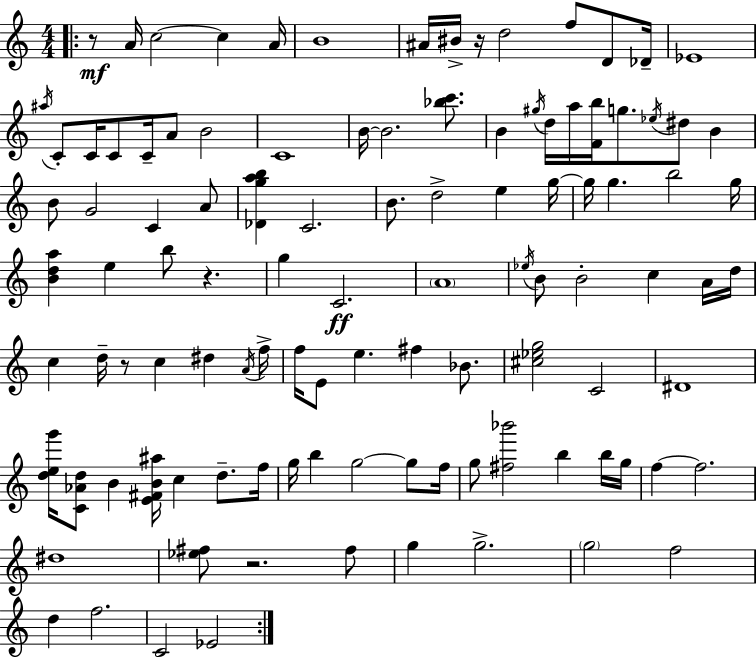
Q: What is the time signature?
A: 4/4